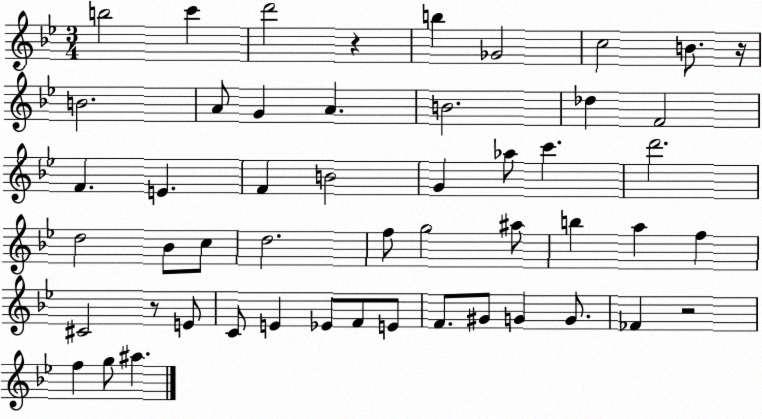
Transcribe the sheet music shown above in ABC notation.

X:1
T:
M:3/4
L:1/8
K:Bb
=b4 c'2 | d'4 z2 | =b2 _G4 | c4 =B3/2 z/2 |
=B6 | A G2 A3 | =B6 | _d2 F4 |
F3 =E3 | F2 =B4 | G2 _a c'3 | d'6 |
d4 B c | d6 | f g4 ^a | =b2 a2 f2 |
^C4 z =E | C =E2 _E F =E | F3/2 ^G =G2 =G3/2 | _F2 z4 |
f2 g ^a3 |]